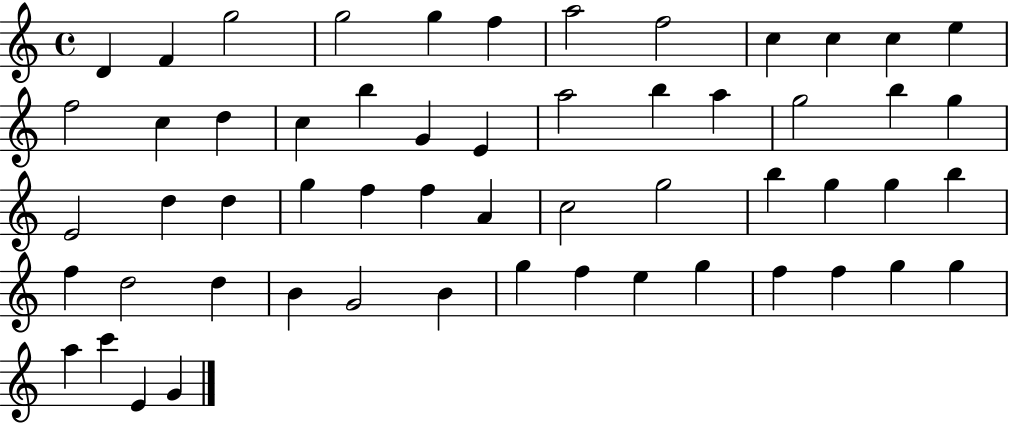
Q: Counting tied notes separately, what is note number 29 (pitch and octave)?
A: G5